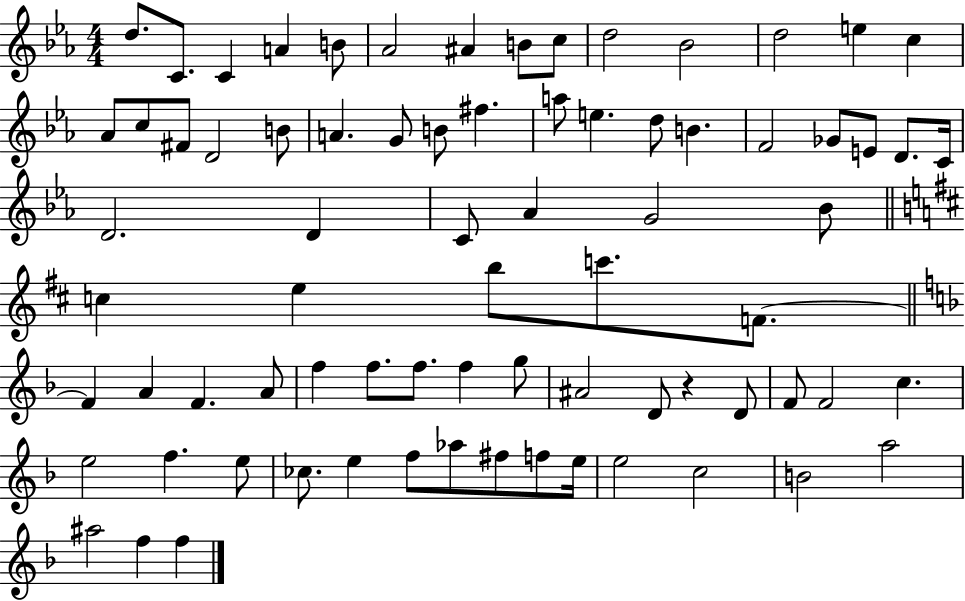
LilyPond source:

{
  \clef treble
  \numericTimeSignature
  \time 4/4
  \key ees \major
  d''8. c'8. c'4 a'4 b'8 | aes'2 ais'4 b'8 c''8 | d''2 bes'2 | d''2 e''4 c''4 | \break aes'8 c''8 fis'8 d'2 b'8 | a'4. g'8 b'8 fis''4. | a''8 e''4. d''8 b'4. | f'2 ges'8 e'8 d'8. c'16 | \break d'2. d'4 | c'8 aes'4 g'2 bes'8 | \bar "||" \break \key d \major c''4 e''4 b''8 c'''8. f'8.~ | \bar "||" \break \key d \minor f'4 a'4 f'4. a'8 | f''4 f''8. f''8. f''4 g''8 | ais'2 d'8 r4 d'8 | f'8 f'2 c''4. | \break e''2 f''4. e''8 | ces''8. e''4 f''8 aes''8 fis''8 f''8 e''16 | e''2 c''2 | b'2 a''2 | \break ais''2 f''4 f''4 | \bar "|."
}